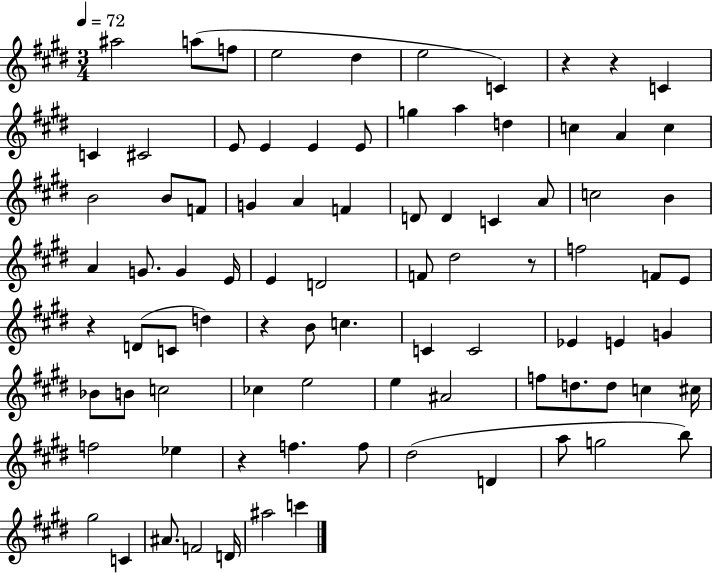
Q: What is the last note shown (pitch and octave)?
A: C6